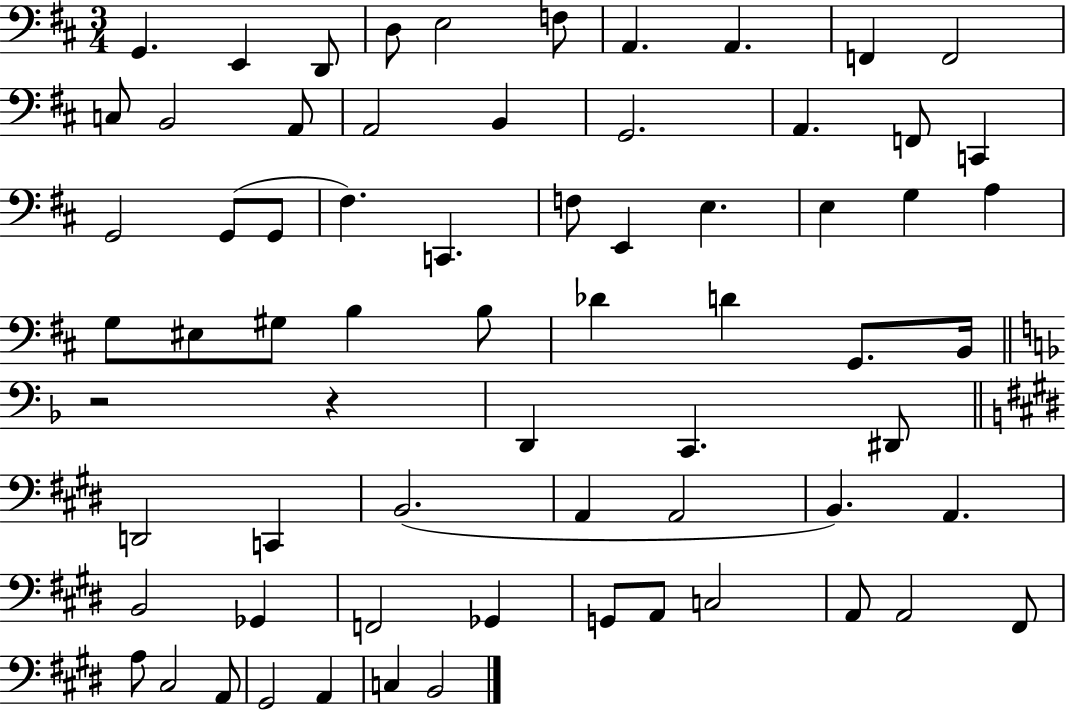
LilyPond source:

{
  \clef bass
  \numericTimeSignature
  \time 3/4
  \key d \major
  g,4. e,4 d,8 | d8 e2 f8 | a,4. a,4. | f,4 f,2 | \break c8 b,2 a,8 | a,2 b,4 | g,2. | a,4. f,8 c,4 | \break g,2 g,8( g,8 | fis4.) c,4. | f8 e,4 e4. | e4 g4 a4 | \break g8 eis8 gis8 b4 b8 | des'4 d'4 g,8. b,16 | \bar "||" \break \key d \minor r2 r4 | d,4 c,4. dis,8 | \bar "||" \break \key e \major d,2 c,4 | b,2.( | a,4 a,2 | b,4.) a,4. | \break b,2 ges,4 | f,2 ges,4 | g,8 a,8 c2 | a,8 a,2 fis,8 | \break a8 cis2 a,8 | gis,2 a,4 | c4 b,2 | \bar "|."
}